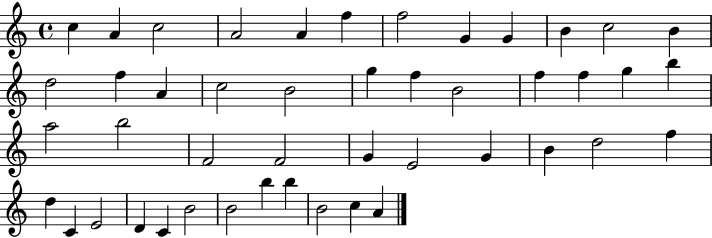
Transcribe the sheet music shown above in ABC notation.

X:1
T:
M:C
L:1/8
K:C
c2 A2 c4 | A4 A2 f2 | f4 G2 G2 | B2 c4 B2 |
d4 f2 A2 | c4 B4 | g2 f2 B4 | f2 f2 g2 b2 |
a4 b4 | F4 F4 | G2 E4 G2 | B2 d4 f2 |
d2 C2 E4 | D2 C2 B4 | B4 b2 b2 | B4 c2 A2 |]